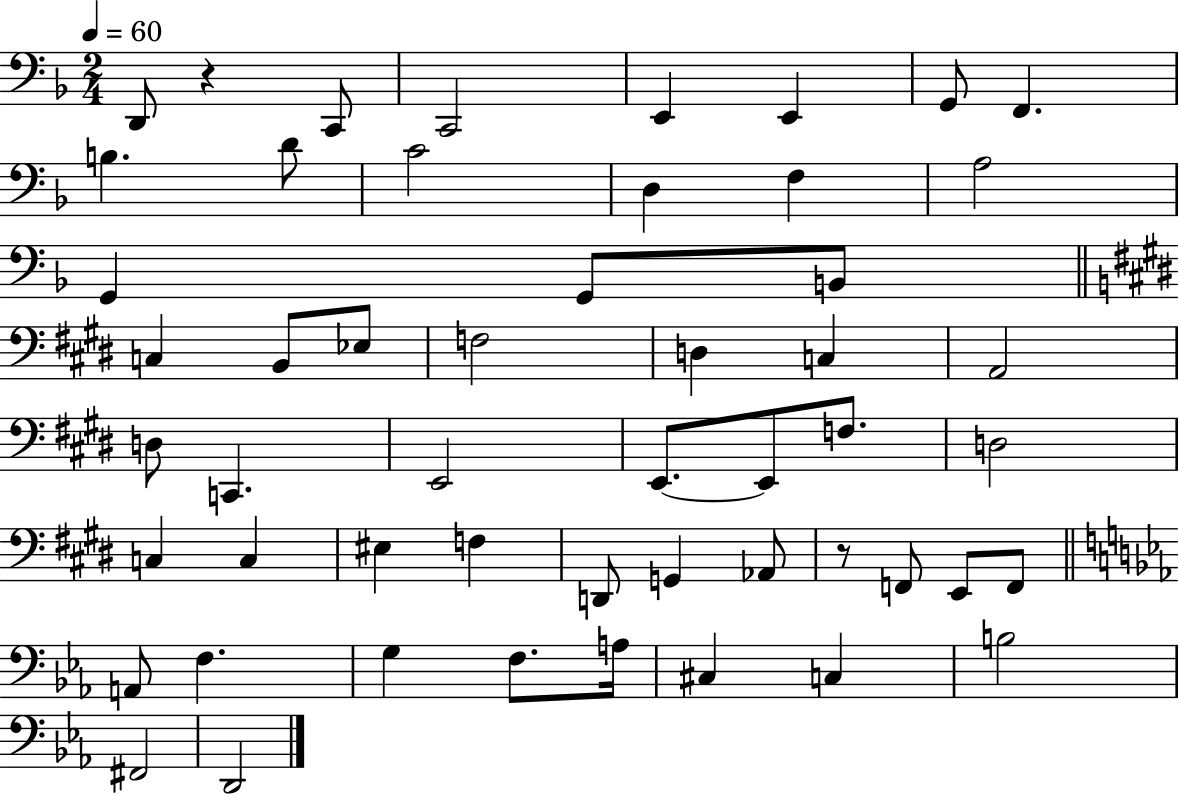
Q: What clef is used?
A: bass